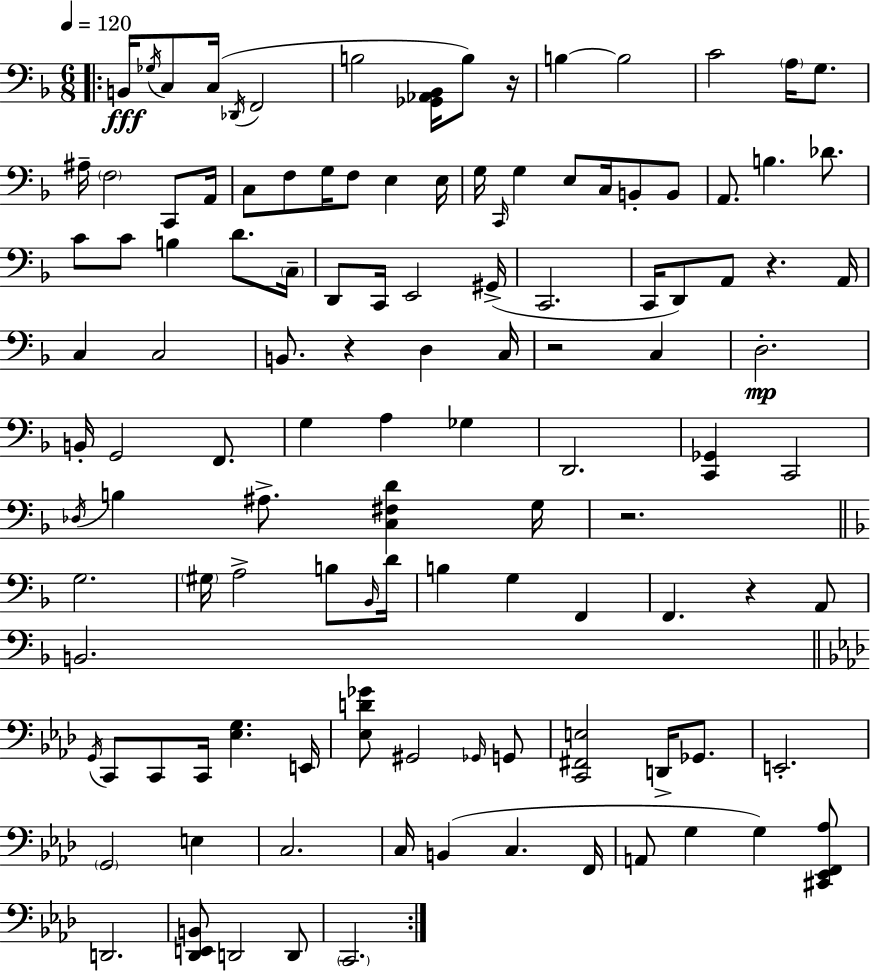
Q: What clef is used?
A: bass